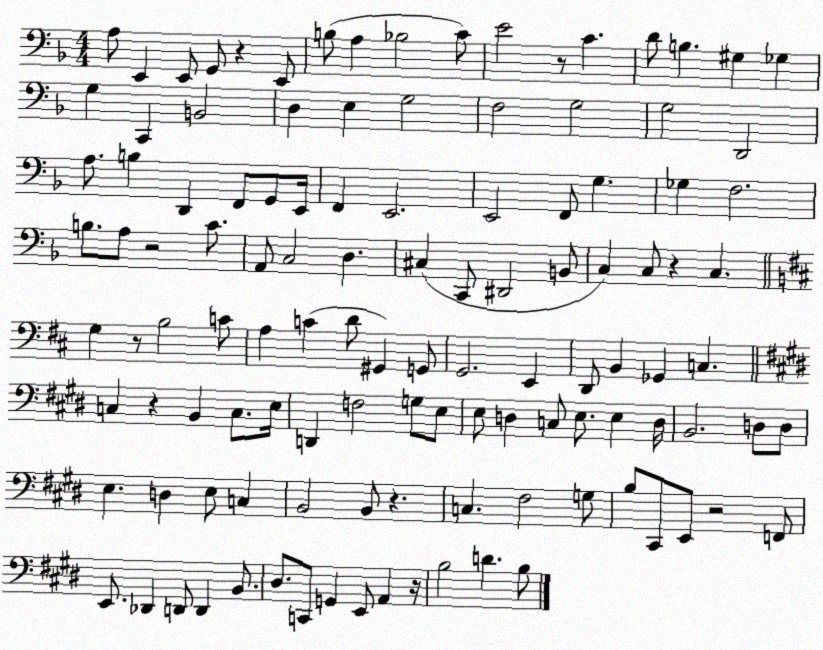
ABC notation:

X:1
T:
M:4/4
L:1/8
K:F clef=bass
A, E,,2 E,, G,, z2 E,, | (=B, A,2 _B,4 C) | E4 z C3 | D =B,3 ^G,2 _G,2 |
G,2 C,,2 =B,,4 | D,2 E,2 G,4 | F,4 G,4 | G,4 D,,4 |
A,3/2 =B,2 D,,2 F,, G,, E,,/2 | F,,2 E,,6 | E,,4 F,, G,3 | _G,2 F,6 |
=B,3/2 A, z4 C3/2 | A,, C,4 D,3 | (^C,2 =C,, ^D,,4 =B,, | C,2) C, z2 C,3 ||
K:Bm clef=bass
G,2 z B,4 =C | A,2 (=C2 D ^G,,2) =G,, | G,,6 E,,2 | D,, B,,2 _G,,2 =C,3 ||
K:E clef=bass
=C,2 z2 B,,2 =C,3/2 E,/2 | =D,,2 =F,4 =G, E, | E, =D,2 =C, E,3/2 E,2 =D,/2 | B,,6 =D, =D, |
E,3 =D,2 E, =C,2 | B,,4 B,, z3 | =C,3 F,4 =G, | B, C,, E,, z4 =F,, |
E,,3/2 _D,,2 =D,, =D,,2 B,,3/2 | D,3/2 =C,, =G,,2 E,, A,,2 z/2 | B,4 =D3 B, |]